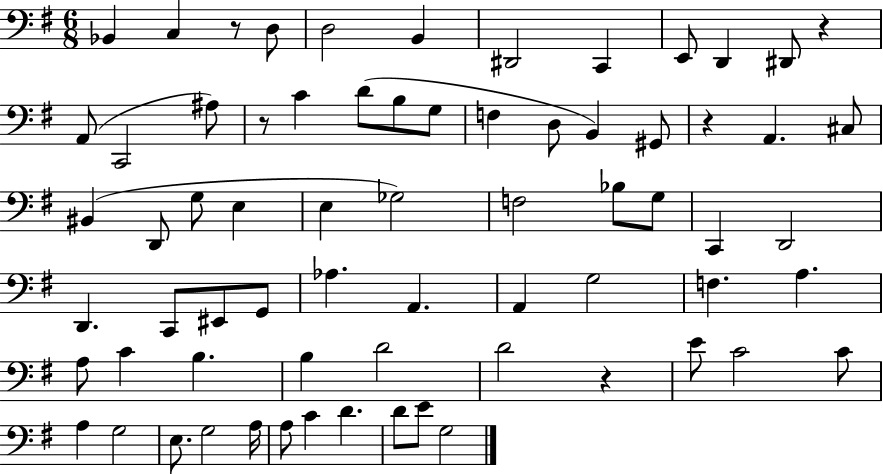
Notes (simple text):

Bb2/q C3/q R/e D3/e D3/h B2/q D#2/h C2/q E2/e D2/q D#2/e R/q A2/e C2/h A#3/e R/e C4/q D4/e B3/e G3/e F3/q D3/e B2/q G#2/e R/q A2/q. C#3/e B#2/q D2/e G3/e E3/q E3/q Gb3/h F3/h Bb3/e G3/e C2/q D2/h D2/q. C2/e E#2/e G2/e Ab3/q. A2/q. A2/q G3/h F3/q. A3/q. A3/e C4/q B3/q. B3/q D4/h D4/h R/q E4/e C4/h C4/e A3/q G3/h E3/e. G3/h A3/s A3/e C4/q D4/q. D4/e E4/e G3/h